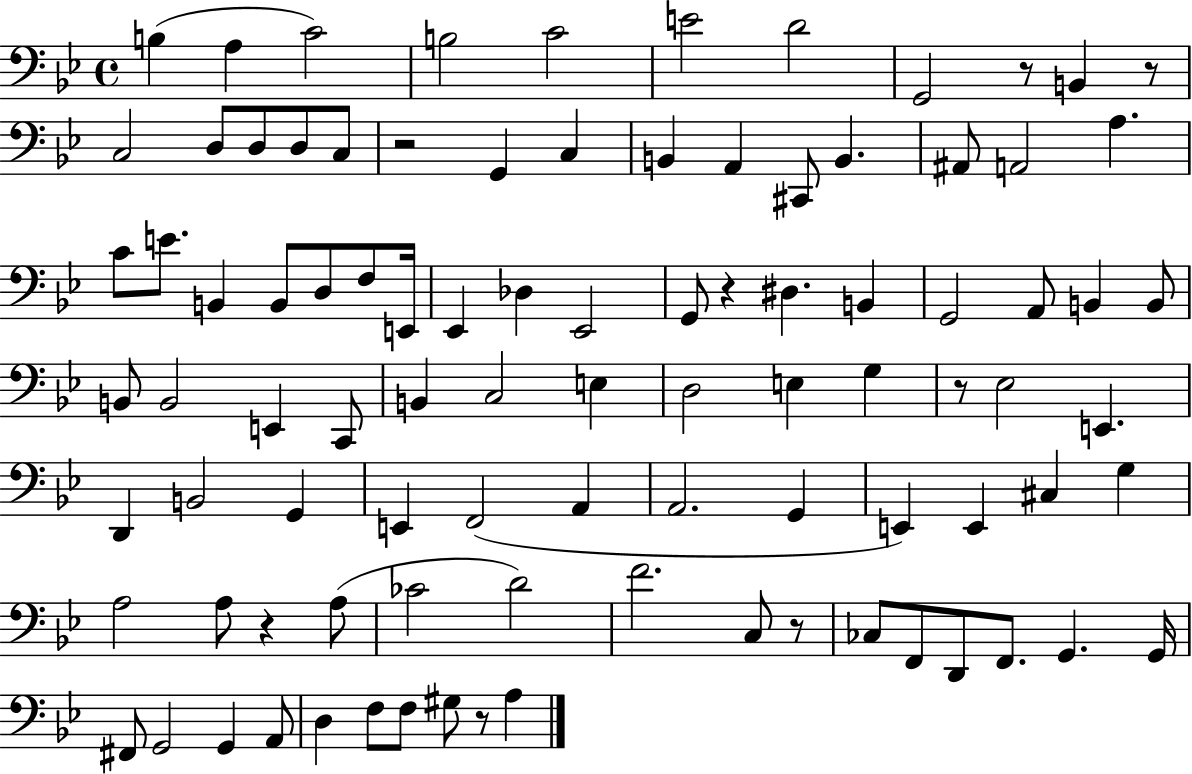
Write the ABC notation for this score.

X:1
T:
M:C
L:1/8
K:Bb clef=bass
(=B,2 A,2 C4) | =B,4 C4 | =E4 D4 | G,,4 z =B,,2 z |
C,4 D, D, D, C, | z4 G,,2 C,2 | =B,,2 A,,2 ^C,, =B,,3 | ^A,, =A,,4 =A,3 |
C =E3/2 =B,,2 =B,, D, F, =E,,/2 | E,,2 _D,2 E,,4 | G,, z2 ^D,3 =B,,2 | G,,4 A,, =B,,2 =B,, |
=B,, =B,,4 =E,,2 C,, | =B,,2 C,4 =E,2 | D,4 =E,2 G,2 | z E,4 =E,,3 |
D,,2 =B,,4 G,,2 | =E,,2 (F,,4 A,,2 | A,,6 G,,2 | =E,,2) =E,,2 ^C,2 G,2 |
A,4 A, z2 (A, | _C4 D4) | F6 C, z | _C, F,, D,, F,,3/2 G,,3 G,,/2 |
^F,, G,,4 G,,2 A,, | D,2 F, F, ^G, z A,2 |]